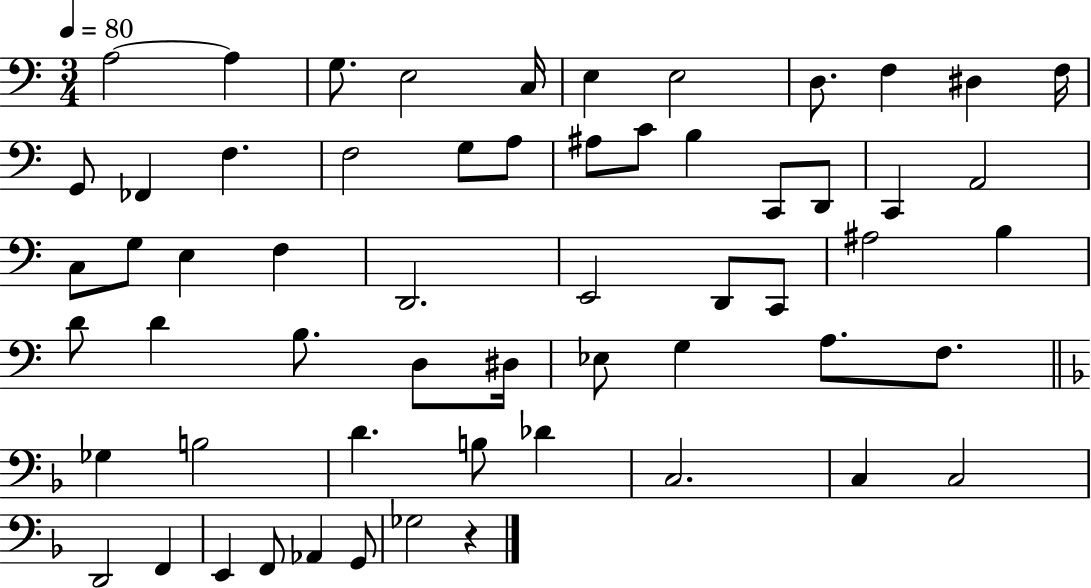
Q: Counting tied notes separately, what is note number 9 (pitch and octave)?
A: F3